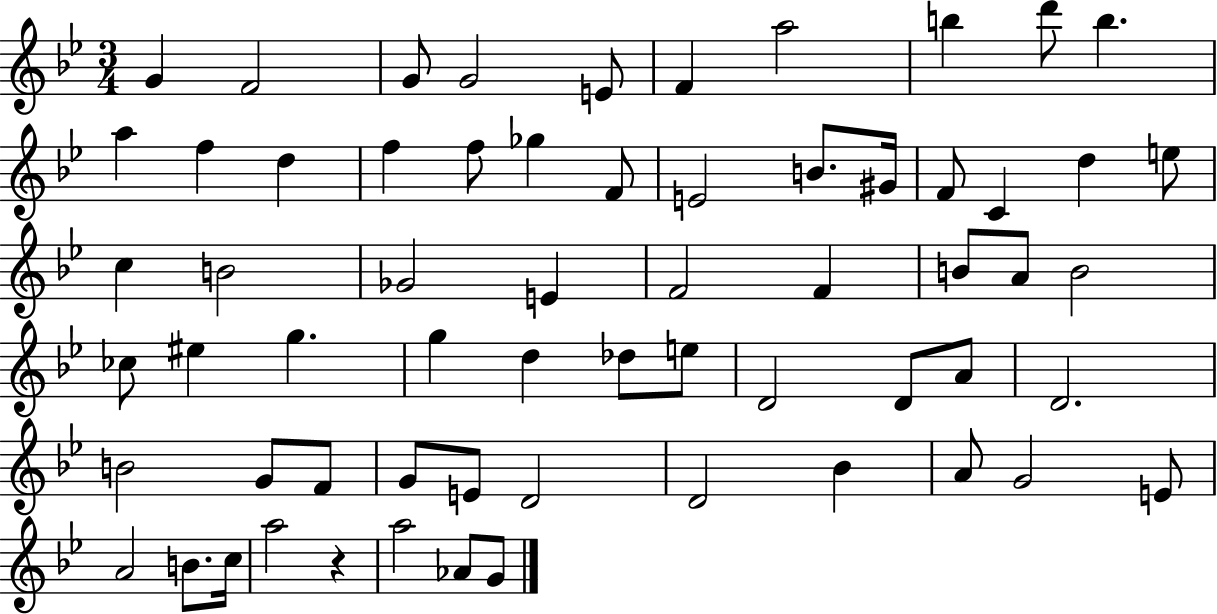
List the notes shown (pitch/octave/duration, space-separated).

G4/q F4/h G4/e G4/h E4/e F4/q A5/h B5/q D6/e B5/q. A5/q F5/q D5/q F5/q F5/e Gb5/q F4/e E4/h B4/e. G#4/s F4/e C4/q D5/q E5/e C5/q B4/h Gb4/h E4/q F4/h F4/q B4/e A4/e B4/h Cb5/e E#5/q G5/q. G5/q D5/q Db5/e E5/e D4/h D4/e A4/e D4/h. B4/h G4/e F4/e G4/e E4/e D4/h D4/h Bb4/q A4/e G4/h E4/e A4/h B4/e. C5/s A5/h R/q A5/h Ab4/e G4/e